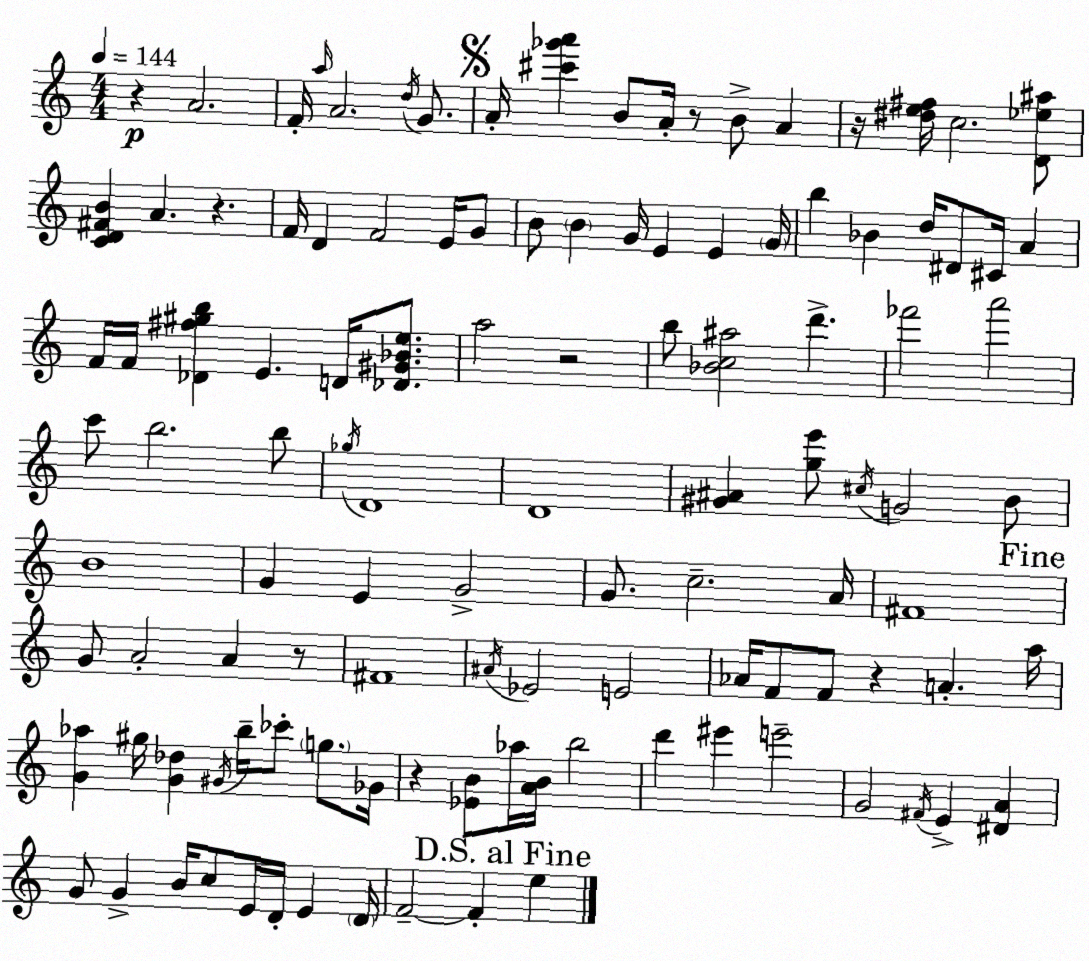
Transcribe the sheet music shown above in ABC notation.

X:1
T:
M:4/4
L:1/8
Q:1/4=144
K:C
!p!z2 A6 | .F/2 {a/2} A6 {/d/2} G3/2 !segno!| .A/2 [^c'_g'a']2 B .A/2 z !accent!B A2 | z/2 [^de^f]/2 c6 [=D_e^a] |
[CD^FB]2 A3 z3 | F/2 D2 F4 E/2 G | B B2 G/2 E2 E2 G/2 | b2 _B2 d/2 ^D ^C/2 A2 |
F/2 F/2 [_D^f^gb]2 E3 =D/2 [_D^G_Be]3/2 | a4 z4 | b [_Bc^a]4 !accent!d'3 | _f'4 a'4 |
c' b6 b | {/_g/2} D8 | D8 | [^G^A]2 [=ge'] {/^c/2} =G4 B |
B8 | G2 E2 !accent!G4 | G3/2 !tenuto!c6 A/2 | ^F8 "^Fine"|
G .A4 A2 z | ^F8 | {/^A/2} _E4 =E4 | _A/2 F F z2 .=A3 =a/2 |
[G_a]2 ^g/2 [=G_d]2 {/^G/2} !tenuto!b/2 ._c' =g3/2 _G/2 | z2 [_EB] _a/2 [=AB]/2 b4 | d'2 ^e'2 !tenuto!=e'4 | G4 {/^F/2} !accent!E2 [^DA]2 |
G !accent!G2 B/2 c E/2 .D/2 E2 D/2 | !tenuto!F4- .F2 e2 "^D.S. al Fine"|]